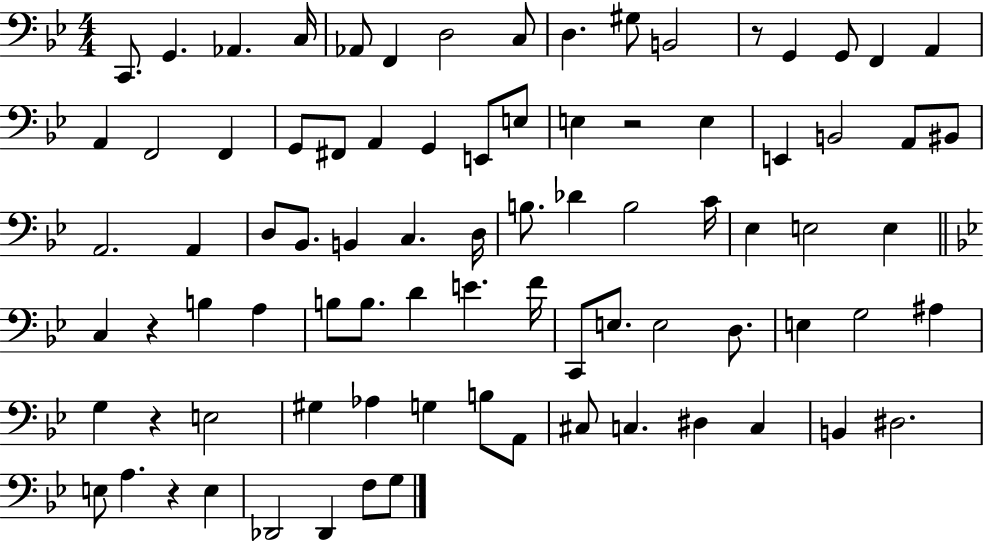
{
  \clef bass
  \numericTimeSignature
  \time 4/4
  \key bes \major
  c,8. g,4. aes,4. c16 | aes,8 f,4 d2 c8 | d4. gis8 b,2 | r8 g,4 g,8 f,4 a,4 | \break a,4 f,2 f,4 | g,8 fis,8 a,4 g,4 e,8 e8 | e4 r2 e4 | e,4 b,2 a,8 bis,8 | \break a,2. a,4 | d8 bes,8. b,4 c4. d16 | b8. des'4 b2 c'16 | ees4 e2 e4 | \break \bar "||" \break \key bes \major c4 r4 b4 a4 | b8 b8. d'4 e'4. f'16 | c,8 e8. e2 d8. | e4 g2 ais4 | \break g4 r4 e2 | gis4 aes4 g4 b8 a,8 | cis8 c4. dis4 c4 | b,4 dis2. | \break e8 a4. r4 e4 | des,2 des,4 f8 g8 | \bar "|."
}